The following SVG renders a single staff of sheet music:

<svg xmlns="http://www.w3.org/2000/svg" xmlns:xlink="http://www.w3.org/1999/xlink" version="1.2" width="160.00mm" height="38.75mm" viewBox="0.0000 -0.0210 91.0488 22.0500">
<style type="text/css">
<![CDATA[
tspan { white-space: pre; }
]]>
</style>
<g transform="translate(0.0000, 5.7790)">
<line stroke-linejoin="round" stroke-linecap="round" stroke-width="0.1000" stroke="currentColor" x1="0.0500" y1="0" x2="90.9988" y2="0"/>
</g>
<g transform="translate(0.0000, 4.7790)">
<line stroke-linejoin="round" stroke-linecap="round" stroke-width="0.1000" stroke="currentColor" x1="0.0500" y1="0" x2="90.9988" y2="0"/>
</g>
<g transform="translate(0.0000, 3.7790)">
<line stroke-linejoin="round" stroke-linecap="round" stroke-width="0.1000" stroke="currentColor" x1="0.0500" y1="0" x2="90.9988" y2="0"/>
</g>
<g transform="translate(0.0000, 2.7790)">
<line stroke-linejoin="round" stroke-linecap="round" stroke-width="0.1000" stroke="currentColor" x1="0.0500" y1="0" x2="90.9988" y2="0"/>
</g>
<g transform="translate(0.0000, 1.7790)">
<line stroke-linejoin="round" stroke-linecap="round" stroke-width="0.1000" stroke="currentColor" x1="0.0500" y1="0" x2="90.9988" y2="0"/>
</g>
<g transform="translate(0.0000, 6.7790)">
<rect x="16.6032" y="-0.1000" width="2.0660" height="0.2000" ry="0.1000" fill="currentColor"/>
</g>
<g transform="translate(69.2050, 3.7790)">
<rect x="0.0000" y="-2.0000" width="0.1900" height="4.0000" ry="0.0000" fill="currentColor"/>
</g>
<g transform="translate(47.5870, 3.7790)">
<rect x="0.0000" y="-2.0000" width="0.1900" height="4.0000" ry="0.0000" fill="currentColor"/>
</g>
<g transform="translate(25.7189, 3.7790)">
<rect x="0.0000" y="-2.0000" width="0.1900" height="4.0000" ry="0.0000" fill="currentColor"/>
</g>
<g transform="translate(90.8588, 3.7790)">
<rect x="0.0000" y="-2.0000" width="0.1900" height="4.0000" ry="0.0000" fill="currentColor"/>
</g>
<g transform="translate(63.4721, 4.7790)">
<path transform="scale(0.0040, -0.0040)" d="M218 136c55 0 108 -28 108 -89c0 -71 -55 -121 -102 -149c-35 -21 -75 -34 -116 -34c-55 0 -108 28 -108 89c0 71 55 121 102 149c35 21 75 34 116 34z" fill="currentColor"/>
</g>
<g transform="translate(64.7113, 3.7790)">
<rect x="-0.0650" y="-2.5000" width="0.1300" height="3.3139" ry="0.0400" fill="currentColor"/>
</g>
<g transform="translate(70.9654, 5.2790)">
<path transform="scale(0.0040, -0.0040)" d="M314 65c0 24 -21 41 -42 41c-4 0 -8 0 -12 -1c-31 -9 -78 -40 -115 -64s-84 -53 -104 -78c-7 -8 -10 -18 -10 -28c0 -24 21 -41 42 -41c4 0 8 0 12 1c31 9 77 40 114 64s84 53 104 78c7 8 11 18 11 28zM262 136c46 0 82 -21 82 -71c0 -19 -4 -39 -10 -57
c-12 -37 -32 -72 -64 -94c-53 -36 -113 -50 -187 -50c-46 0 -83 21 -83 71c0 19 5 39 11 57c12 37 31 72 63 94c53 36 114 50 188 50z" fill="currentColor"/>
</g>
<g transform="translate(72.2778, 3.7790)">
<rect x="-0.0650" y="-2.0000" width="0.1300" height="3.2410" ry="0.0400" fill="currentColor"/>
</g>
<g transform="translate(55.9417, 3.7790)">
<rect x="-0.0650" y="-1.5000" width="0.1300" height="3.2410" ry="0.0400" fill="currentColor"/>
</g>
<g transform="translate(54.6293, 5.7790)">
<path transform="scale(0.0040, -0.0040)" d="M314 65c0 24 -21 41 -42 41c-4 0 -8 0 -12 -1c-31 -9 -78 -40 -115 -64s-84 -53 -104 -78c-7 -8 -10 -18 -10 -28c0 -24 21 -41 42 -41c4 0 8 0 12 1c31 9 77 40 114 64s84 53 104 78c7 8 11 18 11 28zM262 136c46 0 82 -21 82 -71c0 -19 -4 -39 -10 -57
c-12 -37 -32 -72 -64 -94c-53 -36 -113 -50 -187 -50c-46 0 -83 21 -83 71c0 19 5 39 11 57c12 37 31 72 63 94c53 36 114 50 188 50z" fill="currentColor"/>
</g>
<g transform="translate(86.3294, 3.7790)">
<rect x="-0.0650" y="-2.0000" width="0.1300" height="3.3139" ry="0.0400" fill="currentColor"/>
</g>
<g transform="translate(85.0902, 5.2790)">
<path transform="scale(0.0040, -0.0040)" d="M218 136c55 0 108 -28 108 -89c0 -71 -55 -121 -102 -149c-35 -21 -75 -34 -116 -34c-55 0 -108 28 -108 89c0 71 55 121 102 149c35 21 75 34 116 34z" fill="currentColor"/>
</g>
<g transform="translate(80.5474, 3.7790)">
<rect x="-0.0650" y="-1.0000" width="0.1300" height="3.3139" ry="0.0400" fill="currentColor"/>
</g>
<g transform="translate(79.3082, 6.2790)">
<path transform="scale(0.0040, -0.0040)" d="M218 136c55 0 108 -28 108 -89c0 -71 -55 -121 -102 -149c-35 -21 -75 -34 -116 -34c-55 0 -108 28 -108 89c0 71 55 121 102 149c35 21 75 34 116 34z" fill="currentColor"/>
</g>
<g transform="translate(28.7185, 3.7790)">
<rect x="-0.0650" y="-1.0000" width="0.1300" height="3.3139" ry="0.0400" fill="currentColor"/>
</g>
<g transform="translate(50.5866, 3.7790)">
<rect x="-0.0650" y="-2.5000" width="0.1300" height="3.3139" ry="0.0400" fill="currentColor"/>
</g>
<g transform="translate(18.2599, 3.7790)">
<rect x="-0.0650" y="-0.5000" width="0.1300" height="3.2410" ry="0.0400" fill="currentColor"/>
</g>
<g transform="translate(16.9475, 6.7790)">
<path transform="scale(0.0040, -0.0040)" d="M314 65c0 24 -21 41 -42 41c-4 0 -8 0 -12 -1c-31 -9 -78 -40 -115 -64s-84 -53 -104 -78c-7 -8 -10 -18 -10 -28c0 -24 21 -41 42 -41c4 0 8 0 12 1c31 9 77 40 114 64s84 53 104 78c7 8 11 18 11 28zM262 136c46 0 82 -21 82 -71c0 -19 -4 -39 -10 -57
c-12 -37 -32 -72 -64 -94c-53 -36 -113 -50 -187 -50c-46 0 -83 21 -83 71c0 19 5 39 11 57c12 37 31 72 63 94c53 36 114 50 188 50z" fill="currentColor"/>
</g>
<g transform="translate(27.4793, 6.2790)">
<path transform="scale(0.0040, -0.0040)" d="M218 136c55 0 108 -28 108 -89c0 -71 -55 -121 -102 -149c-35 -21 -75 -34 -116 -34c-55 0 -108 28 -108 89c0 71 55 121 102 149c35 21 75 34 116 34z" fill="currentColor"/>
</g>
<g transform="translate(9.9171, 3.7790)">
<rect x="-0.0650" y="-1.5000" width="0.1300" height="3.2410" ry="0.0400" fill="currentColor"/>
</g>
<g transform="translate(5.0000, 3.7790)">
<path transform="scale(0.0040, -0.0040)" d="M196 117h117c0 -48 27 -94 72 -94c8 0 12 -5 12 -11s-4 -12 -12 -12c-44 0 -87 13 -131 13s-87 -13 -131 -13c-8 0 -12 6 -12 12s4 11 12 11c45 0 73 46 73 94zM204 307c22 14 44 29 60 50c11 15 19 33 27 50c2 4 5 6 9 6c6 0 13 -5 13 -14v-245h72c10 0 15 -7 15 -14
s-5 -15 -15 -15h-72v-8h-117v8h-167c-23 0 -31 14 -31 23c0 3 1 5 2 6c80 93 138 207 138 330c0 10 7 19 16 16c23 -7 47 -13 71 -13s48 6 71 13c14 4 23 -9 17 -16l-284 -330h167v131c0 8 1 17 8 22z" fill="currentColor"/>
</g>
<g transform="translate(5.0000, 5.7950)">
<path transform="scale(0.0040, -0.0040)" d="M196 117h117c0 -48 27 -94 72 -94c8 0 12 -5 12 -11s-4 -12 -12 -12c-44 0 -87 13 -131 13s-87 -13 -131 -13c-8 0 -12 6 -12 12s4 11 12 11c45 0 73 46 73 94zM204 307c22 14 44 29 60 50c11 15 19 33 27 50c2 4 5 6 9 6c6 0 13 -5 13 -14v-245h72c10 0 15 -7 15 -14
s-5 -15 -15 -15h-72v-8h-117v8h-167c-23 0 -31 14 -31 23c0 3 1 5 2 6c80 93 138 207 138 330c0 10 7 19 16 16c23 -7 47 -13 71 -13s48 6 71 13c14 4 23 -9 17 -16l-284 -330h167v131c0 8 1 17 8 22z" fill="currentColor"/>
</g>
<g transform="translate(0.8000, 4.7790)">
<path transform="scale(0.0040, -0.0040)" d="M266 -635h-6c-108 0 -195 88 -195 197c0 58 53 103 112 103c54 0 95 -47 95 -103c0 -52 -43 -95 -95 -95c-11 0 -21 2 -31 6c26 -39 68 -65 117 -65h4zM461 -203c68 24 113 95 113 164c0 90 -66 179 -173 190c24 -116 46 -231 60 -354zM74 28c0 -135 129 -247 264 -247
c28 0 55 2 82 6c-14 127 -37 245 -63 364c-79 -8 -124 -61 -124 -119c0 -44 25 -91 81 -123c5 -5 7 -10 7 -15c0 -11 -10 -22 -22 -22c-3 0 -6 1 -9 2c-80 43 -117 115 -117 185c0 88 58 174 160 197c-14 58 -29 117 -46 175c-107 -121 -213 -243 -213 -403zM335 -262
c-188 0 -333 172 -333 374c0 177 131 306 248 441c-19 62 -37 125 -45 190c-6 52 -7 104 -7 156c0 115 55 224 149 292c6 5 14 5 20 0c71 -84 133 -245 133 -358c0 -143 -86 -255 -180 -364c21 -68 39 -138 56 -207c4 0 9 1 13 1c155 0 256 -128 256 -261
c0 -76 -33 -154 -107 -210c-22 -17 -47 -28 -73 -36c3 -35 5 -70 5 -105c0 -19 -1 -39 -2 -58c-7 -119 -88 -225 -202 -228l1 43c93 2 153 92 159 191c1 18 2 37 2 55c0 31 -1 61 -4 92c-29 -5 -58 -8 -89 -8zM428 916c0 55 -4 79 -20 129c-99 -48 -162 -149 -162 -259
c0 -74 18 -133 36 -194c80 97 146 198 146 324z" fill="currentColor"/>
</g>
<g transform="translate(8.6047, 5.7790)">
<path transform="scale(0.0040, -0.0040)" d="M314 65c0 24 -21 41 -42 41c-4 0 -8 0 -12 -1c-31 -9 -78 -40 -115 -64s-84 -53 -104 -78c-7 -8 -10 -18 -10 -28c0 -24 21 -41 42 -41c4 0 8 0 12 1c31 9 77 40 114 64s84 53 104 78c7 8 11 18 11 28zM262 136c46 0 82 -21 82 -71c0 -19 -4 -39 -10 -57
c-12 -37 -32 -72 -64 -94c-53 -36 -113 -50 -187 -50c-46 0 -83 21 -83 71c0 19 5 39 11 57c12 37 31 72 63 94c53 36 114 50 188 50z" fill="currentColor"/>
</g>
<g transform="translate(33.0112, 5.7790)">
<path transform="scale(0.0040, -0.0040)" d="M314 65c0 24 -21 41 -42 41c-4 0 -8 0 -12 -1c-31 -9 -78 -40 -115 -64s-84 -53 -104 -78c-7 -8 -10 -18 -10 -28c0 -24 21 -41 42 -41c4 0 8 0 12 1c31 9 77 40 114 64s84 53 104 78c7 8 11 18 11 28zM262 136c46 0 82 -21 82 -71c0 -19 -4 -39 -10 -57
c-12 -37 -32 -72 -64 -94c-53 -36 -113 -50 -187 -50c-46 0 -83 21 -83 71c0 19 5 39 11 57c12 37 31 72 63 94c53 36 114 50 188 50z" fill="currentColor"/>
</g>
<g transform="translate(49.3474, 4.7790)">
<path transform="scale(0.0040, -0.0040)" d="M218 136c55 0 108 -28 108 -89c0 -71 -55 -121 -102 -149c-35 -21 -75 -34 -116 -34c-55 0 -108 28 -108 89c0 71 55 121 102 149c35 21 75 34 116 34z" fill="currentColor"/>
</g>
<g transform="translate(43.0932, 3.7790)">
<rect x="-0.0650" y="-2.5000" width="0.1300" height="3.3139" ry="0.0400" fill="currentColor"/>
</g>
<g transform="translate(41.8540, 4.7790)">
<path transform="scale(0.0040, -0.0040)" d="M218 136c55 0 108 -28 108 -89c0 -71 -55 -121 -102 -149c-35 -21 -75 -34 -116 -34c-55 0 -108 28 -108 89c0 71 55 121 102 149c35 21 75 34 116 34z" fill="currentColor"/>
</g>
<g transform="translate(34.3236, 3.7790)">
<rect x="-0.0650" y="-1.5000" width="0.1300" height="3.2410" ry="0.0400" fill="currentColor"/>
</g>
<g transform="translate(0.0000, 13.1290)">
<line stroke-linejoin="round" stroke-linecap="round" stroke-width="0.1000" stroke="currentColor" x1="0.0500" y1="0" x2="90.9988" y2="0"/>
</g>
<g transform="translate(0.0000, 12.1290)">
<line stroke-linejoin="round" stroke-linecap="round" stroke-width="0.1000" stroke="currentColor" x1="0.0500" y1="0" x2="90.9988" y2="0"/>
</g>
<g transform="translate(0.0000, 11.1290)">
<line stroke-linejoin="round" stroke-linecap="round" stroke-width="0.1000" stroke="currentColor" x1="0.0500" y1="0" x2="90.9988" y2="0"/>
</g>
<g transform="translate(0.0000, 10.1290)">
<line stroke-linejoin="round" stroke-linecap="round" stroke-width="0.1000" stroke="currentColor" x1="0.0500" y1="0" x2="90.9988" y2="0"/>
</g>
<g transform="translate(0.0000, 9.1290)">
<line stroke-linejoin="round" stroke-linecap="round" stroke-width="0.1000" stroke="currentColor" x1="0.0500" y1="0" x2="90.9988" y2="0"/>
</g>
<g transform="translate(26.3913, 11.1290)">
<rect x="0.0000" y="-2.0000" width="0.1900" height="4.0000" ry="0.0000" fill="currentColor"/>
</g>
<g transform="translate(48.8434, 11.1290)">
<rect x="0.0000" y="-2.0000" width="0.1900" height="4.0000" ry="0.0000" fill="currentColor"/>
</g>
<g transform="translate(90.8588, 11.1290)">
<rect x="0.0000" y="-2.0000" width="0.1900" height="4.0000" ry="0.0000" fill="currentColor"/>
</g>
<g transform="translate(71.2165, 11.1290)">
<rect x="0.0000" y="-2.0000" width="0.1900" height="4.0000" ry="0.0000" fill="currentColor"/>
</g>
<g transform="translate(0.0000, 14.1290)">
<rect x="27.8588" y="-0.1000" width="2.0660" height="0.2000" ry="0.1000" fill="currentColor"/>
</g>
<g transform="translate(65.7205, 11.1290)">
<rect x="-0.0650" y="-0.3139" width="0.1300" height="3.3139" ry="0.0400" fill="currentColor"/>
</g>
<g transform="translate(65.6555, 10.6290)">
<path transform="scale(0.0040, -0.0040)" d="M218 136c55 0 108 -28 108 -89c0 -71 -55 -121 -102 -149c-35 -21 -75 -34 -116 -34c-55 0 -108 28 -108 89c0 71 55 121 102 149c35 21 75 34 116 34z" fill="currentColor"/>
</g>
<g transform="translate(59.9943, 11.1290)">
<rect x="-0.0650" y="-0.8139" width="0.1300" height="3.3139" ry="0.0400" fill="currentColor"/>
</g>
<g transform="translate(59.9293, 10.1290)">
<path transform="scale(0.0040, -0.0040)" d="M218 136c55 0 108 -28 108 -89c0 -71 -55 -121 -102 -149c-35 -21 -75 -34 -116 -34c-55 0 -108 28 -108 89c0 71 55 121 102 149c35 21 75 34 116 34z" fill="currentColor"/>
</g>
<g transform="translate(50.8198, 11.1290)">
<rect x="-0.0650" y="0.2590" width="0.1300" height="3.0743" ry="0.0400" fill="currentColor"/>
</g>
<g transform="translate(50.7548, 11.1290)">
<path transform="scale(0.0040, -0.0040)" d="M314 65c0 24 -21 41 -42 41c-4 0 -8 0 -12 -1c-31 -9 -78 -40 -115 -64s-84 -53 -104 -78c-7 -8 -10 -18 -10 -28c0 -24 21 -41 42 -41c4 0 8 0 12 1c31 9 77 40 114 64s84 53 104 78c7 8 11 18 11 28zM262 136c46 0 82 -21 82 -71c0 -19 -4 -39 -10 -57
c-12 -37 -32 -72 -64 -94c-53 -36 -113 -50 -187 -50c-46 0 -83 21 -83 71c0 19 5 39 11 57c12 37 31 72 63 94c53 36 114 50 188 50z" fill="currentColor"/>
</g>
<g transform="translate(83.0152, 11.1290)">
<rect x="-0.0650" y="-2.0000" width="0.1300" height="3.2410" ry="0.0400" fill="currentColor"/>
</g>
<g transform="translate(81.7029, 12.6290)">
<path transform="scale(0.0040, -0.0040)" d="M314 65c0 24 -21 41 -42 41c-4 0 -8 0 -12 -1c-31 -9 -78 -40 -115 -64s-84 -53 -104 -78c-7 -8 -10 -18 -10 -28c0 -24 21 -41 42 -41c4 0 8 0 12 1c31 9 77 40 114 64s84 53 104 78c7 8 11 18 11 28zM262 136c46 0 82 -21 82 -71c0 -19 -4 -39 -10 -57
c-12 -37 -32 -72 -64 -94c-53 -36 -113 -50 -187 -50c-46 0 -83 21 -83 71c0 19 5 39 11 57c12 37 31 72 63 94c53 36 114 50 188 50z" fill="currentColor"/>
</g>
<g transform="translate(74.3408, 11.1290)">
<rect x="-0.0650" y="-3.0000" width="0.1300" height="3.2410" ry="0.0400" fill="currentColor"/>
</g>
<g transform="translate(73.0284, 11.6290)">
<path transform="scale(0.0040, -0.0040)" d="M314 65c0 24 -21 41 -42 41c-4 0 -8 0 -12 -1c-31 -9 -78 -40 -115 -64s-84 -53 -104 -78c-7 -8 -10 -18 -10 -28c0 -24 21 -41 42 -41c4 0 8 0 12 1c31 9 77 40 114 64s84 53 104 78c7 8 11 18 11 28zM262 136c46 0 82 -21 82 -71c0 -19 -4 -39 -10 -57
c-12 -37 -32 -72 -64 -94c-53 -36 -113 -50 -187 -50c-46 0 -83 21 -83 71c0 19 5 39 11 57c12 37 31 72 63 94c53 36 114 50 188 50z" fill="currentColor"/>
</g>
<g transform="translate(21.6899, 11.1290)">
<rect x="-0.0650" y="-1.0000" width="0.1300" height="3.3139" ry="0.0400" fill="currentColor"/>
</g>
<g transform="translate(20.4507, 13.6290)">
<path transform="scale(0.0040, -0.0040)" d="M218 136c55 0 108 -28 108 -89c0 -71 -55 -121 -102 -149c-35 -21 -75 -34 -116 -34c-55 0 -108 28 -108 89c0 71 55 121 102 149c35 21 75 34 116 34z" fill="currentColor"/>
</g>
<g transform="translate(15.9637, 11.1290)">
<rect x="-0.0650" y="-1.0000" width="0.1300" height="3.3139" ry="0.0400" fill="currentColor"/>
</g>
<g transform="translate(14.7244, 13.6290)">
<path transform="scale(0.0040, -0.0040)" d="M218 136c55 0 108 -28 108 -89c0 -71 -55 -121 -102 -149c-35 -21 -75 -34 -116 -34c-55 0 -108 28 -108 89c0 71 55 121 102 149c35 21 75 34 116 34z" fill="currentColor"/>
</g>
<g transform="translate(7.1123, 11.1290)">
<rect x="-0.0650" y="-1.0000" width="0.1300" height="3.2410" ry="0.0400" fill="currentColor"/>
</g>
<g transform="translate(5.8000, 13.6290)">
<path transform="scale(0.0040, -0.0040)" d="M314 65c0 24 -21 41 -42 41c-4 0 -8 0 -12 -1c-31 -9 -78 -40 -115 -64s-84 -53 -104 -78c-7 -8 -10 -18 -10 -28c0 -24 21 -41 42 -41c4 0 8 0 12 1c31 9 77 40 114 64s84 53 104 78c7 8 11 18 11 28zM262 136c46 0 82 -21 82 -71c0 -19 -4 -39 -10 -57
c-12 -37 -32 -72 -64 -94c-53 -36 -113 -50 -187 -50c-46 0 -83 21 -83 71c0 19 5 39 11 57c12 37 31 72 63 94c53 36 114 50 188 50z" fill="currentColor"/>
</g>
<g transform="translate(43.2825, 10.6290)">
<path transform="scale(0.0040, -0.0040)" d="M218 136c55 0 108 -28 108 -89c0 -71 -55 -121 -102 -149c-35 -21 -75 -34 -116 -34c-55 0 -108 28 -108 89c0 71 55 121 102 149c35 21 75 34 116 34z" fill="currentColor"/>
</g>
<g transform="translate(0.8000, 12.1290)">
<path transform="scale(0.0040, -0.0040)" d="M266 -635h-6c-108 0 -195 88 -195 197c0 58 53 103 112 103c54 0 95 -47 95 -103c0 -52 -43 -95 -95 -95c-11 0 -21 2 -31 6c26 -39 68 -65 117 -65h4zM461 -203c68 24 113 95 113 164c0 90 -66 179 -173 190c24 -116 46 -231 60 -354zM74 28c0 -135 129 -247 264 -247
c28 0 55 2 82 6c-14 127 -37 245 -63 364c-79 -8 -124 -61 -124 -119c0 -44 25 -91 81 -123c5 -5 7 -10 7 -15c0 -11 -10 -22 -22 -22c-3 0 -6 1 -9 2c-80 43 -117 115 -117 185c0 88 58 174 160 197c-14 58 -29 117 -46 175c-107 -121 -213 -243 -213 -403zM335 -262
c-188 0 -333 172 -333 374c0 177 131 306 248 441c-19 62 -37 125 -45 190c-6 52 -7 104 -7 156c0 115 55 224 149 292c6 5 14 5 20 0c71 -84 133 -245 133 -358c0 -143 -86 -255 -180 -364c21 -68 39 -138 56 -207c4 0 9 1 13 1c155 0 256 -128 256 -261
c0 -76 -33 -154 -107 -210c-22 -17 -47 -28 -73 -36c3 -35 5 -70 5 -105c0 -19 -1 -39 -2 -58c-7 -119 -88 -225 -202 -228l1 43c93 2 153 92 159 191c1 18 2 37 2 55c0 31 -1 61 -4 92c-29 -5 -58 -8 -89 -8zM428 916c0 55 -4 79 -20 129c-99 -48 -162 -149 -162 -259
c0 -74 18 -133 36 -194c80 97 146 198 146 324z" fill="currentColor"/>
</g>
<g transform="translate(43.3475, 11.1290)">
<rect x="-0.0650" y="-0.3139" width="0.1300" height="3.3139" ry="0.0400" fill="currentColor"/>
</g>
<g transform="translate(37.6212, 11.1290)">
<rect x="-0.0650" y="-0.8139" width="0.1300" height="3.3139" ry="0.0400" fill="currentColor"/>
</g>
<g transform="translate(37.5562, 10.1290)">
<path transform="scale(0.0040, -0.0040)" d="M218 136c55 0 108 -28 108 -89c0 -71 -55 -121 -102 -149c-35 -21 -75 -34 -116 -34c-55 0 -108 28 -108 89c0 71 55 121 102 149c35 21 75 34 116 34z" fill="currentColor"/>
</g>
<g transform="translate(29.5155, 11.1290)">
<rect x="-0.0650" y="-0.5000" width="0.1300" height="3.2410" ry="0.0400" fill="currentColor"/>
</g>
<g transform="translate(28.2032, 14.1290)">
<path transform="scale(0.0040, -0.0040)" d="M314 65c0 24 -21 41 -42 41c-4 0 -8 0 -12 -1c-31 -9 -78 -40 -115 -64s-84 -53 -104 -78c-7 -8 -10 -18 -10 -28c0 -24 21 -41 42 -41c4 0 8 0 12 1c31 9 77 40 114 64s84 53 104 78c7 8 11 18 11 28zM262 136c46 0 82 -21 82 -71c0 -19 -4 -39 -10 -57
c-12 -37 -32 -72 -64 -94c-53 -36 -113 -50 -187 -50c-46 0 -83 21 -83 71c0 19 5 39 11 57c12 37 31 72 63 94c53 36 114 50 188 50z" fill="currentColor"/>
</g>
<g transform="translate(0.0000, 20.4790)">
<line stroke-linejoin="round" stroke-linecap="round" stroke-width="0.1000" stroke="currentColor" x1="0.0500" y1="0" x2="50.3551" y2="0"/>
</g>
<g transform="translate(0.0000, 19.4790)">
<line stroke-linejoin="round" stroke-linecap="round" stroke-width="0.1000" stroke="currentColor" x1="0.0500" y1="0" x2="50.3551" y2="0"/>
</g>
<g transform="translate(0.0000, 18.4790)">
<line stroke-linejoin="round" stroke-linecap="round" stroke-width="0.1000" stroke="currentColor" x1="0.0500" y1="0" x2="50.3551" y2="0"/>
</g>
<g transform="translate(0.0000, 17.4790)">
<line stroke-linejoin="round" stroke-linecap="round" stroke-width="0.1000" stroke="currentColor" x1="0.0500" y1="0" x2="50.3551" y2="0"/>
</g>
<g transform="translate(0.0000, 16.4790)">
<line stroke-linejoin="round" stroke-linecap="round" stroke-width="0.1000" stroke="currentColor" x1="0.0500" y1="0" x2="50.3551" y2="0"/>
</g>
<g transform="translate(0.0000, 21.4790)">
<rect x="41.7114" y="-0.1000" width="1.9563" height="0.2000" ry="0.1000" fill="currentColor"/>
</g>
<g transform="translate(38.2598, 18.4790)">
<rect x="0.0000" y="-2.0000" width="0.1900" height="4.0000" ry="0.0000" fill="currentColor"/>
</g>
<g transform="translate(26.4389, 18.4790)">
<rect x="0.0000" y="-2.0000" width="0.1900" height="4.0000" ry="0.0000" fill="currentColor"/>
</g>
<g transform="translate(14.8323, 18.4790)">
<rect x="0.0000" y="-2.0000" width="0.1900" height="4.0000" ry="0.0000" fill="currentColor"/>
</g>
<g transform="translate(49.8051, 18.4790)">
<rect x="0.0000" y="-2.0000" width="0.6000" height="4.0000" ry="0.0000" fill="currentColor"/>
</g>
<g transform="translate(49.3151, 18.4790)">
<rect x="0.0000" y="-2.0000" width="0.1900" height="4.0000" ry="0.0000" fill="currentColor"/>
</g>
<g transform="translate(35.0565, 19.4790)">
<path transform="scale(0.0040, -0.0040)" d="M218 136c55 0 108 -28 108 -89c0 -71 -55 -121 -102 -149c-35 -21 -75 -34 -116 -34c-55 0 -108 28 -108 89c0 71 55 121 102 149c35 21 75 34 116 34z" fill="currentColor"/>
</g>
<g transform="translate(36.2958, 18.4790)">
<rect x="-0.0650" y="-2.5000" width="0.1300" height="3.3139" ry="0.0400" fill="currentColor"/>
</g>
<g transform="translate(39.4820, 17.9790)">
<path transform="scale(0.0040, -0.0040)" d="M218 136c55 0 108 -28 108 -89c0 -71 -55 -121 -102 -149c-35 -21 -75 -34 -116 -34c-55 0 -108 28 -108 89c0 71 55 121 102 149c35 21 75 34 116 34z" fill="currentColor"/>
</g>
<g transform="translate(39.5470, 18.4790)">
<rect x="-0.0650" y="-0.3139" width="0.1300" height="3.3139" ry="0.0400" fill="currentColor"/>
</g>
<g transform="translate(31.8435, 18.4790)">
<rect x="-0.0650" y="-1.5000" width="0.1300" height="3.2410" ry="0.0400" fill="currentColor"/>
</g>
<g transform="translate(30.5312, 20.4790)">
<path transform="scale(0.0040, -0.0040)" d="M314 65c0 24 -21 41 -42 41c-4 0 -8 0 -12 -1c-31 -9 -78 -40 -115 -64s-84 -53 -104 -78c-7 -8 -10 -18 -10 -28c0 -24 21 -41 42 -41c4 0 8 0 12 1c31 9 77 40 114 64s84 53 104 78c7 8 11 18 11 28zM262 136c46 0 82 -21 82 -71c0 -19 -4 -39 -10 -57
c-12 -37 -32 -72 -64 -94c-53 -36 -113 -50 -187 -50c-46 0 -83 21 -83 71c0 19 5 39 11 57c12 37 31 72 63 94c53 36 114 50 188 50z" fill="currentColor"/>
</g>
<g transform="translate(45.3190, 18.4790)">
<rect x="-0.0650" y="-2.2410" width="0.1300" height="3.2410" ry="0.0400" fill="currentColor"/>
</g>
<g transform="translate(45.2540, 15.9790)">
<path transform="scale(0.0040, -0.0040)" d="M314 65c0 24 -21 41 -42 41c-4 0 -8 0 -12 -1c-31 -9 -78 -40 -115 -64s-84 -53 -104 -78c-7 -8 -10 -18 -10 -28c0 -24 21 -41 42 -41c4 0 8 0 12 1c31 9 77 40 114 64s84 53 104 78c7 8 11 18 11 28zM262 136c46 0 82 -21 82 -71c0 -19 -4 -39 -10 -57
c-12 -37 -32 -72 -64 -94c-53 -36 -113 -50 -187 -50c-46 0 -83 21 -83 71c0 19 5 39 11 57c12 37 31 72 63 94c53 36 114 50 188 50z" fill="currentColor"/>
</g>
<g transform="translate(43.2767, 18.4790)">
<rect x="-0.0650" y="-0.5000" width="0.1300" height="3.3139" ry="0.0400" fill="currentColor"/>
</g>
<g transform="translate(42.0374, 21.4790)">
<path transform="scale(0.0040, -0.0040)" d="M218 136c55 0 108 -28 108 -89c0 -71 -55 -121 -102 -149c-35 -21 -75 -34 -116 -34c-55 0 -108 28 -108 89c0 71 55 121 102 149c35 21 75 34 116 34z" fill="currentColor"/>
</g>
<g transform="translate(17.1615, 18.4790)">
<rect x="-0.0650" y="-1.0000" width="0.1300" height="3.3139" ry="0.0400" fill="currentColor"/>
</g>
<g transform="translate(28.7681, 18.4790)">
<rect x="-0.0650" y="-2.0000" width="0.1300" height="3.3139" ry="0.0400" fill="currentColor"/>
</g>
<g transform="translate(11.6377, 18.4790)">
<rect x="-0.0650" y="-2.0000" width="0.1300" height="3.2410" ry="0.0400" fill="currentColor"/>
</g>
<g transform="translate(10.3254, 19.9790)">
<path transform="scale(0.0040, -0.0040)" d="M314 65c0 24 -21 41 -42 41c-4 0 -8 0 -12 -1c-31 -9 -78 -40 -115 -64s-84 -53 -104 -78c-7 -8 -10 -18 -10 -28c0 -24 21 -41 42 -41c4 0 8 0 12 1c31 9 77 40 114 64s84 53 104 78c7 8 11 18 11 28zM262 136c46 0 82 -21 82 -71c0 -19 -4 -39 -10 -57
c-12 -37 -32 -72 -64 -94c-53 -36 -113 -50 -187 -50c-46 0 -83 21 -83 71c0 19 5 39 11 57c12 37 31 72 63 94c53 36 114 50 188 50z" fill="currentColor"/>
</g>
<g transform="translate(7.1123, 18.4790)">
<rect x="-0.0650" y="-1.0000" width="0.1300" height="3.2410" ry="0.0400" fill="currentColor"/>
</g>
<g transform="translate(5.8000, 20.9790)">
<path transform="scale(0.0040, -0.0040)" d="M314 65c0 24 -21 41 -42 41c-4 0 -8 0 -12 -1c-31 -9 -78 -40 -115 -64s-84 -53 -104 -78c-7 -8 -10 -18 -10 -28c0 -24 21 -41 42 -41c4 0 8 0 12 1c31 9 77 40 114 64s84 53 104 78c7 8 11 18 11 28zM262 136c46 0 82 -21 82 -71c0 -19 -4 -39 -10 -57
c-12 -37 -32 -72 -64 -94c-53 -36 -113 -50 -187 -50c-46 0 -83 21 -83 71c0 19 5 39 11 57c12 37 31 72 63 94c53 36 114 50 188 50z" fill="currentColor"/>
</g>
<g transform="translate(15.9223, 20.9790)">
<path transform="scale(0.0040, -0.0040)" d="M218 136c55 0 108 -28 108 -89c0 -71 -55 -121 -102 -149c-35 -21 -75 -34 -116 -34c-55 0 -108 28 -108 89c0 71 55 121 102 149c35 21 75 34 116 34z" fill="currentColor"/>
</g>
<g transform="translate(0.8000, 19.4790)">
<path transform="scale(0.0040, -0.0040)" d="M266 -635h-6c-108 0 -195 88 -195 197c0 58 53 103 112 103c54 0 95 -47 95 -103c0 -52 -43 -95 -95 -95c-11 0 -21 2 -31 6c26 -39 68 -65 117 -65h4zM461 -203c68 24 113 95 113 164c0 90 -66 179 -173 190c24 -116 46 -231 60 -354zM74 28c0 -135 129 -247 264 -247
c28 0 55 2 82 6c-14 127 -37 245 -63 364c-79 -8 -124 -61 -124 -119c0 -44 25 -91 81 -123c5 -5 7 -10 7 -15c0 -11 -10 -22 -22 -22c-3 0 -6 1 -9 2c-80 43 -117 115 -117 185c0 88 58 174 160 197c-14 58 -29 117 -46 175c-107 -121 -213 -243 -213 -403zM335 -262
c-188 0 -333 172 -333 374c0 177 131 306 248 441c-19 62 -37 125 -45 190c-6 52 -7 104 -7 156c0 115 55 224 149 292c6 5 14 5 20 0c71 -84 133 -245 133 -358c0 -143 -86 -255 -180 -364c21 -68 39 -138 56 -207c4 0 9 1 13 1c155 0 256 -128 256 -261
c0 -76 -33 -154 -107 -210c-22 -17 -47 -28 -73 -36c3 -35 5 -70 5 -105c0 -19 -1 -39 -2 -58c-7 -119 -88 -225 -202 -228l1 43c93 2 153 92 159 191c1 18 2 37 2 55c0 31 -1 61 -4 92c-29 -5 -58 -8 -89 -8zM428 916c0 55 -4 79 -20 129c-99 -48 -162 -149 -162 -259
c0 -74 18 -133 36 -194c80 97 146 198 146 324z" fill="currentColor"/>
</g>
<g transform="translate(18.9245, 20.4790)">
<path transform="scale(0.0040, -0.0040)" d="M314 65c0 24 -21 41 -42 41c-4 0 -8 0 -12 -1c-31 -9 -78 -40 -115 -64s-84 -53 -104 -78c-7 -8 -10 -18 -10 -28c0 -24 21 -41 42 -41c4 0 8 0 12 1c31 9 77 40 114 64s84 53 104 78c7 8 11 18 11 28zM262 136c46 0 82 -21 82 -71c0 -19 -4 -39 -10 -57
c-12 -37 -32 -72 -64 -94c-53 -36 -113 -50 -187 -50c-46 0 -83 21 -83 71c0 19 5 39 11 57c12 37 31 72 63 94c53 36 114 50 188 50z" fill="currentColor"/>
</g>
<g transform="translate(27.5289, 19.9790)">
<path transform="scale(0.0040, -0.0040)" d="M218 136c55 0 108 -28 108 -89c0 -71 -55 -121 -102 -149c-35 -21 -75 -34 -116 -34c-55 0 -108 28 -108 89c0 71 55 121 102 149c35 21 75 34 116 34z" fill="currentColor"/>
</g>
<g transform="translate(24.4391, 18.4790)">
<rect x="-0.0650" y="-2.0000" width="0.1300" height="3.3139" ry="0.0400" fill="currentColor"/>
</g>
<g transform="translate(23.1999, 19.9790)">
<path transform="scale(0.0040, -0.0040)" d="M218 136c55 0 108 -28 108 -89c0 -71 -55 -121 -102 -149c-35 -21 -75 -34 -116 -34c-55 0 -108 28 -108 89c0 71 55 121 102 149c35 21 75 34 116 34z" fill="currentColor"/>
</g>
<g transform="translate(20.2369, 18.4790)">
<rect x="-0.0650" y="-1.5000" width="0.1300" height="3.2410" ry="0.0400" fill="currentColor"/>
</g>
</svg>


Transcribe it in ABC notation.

X:1
T:
M:4/4
L:1/8
K:C
E4 C4 | D2 E4 G2 | G2 E4 G2 | F4 D2 F2 |
D4 D2 D2 | C4 d2 c2 | B4 d2 c2 | A4 F4 |
D4 F4 | D2 E4 F2 | F2 E4 G2 | c2 C2 g4 |]